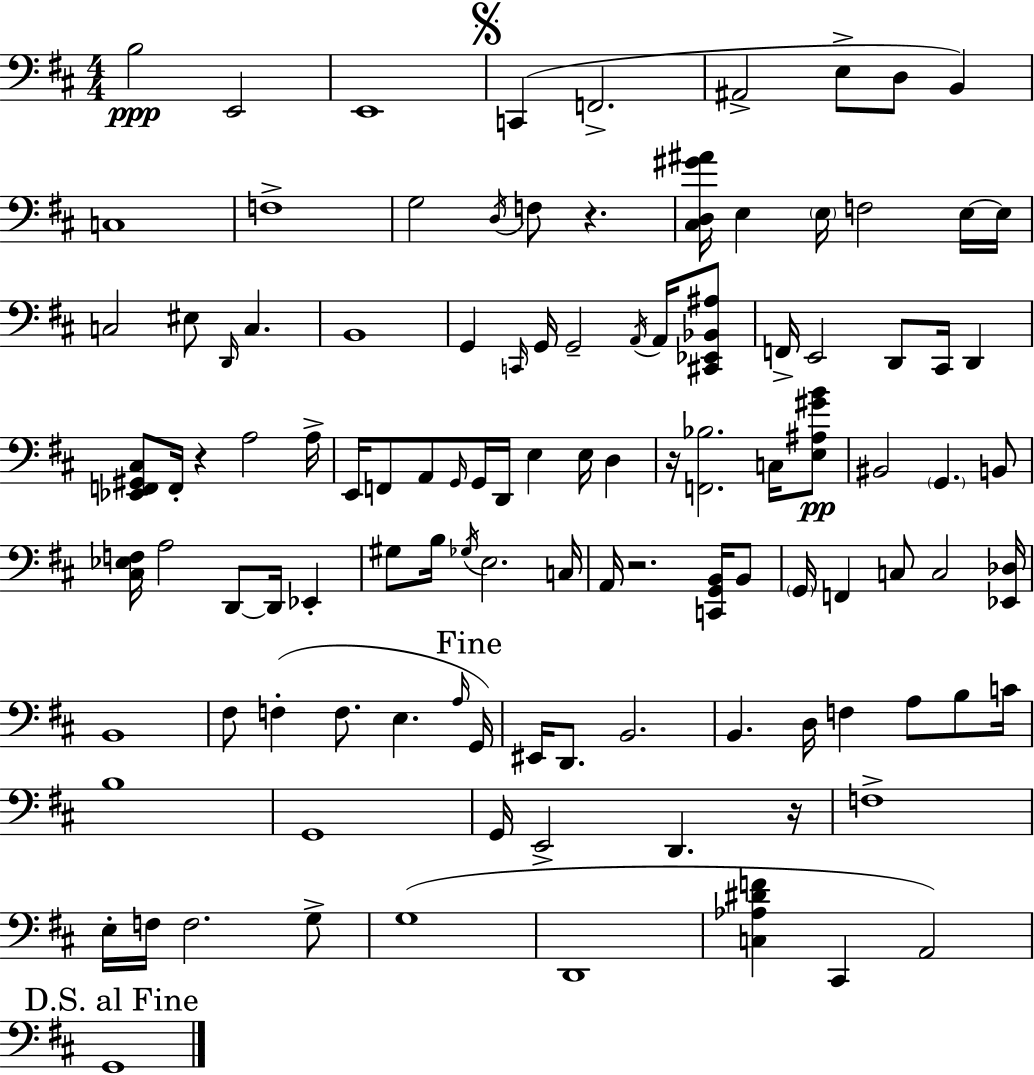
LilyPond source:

{
  \clef bass
  \numericTimeSignature
  \time 4/4
  \key d \major
  b2\ppp e,2 | e,1 | \mark \markup { \musicglyph "scripts.segno" } c,4( f,2.-> | ais,2-> e8-> d8 b,4) | \break c1 | f1-> | g2 \acciaccatura { d16 } f8 r4. | <cis d gis' ais'>16 e4 \parenthesize e16 f2 e16~ e16 | \break c2 eis8 \grace { d,16 } c4. | b,1 | g,4 \grace { c,16 } g,16 g,2-- \acciaccatura { a,16 } a,16 <cis, ees, bes, ais>8 | f,16-> e,2 d,8 cis,16 d,4 | \break <ees, f, gis, cis>8 f,16-. r4 a2 a16-> | e,16 f,8 a,8 \grace { g,16 } g,16 d,16 e4 e16 d4 | r16 <f, bes>2. c16 <e ais gis' b'>8\pp | bis,2 \parenthesize g,4. b,8 | \break <cis ees f>16 a2 d,8~ d,16 ees,4-. | gis8 b16 \acciaccatura { ges16 } e2. c16 | a,16 r2. <c, g, b,>16 b,8 | \parenthesize g,16 f,4 c8 c2 <ees, des>16 | \break b,1 | fis8 f4-.( f8. e4. \grace { a16 }) g,16 | \once \override Score.RehearsalMark.break-visibility = #begin-of-line-invisible \once \override Score.RehearsalMark.self-alignment-X = #RIGHT \mark "Fine" eis,16 d,8. b,2. | b,4. d16 f4 a8 b8 c'16 | \break b1 | g,1 | g,16 e,2-> d,4. r16 | f1-> | \break e16-. f16 f2. g8-> | g1( | d,1 | <c aes dis' f'>4 cis,4 a,2) | \break g,1 | \once \override Score.RehearsalMark.break-visibility = #begin-of-line-invisible \once \override Score.RehearsalMark.self-alignment-X = #RIGHT \mark "D.S. al Fine" \bar "|."
}